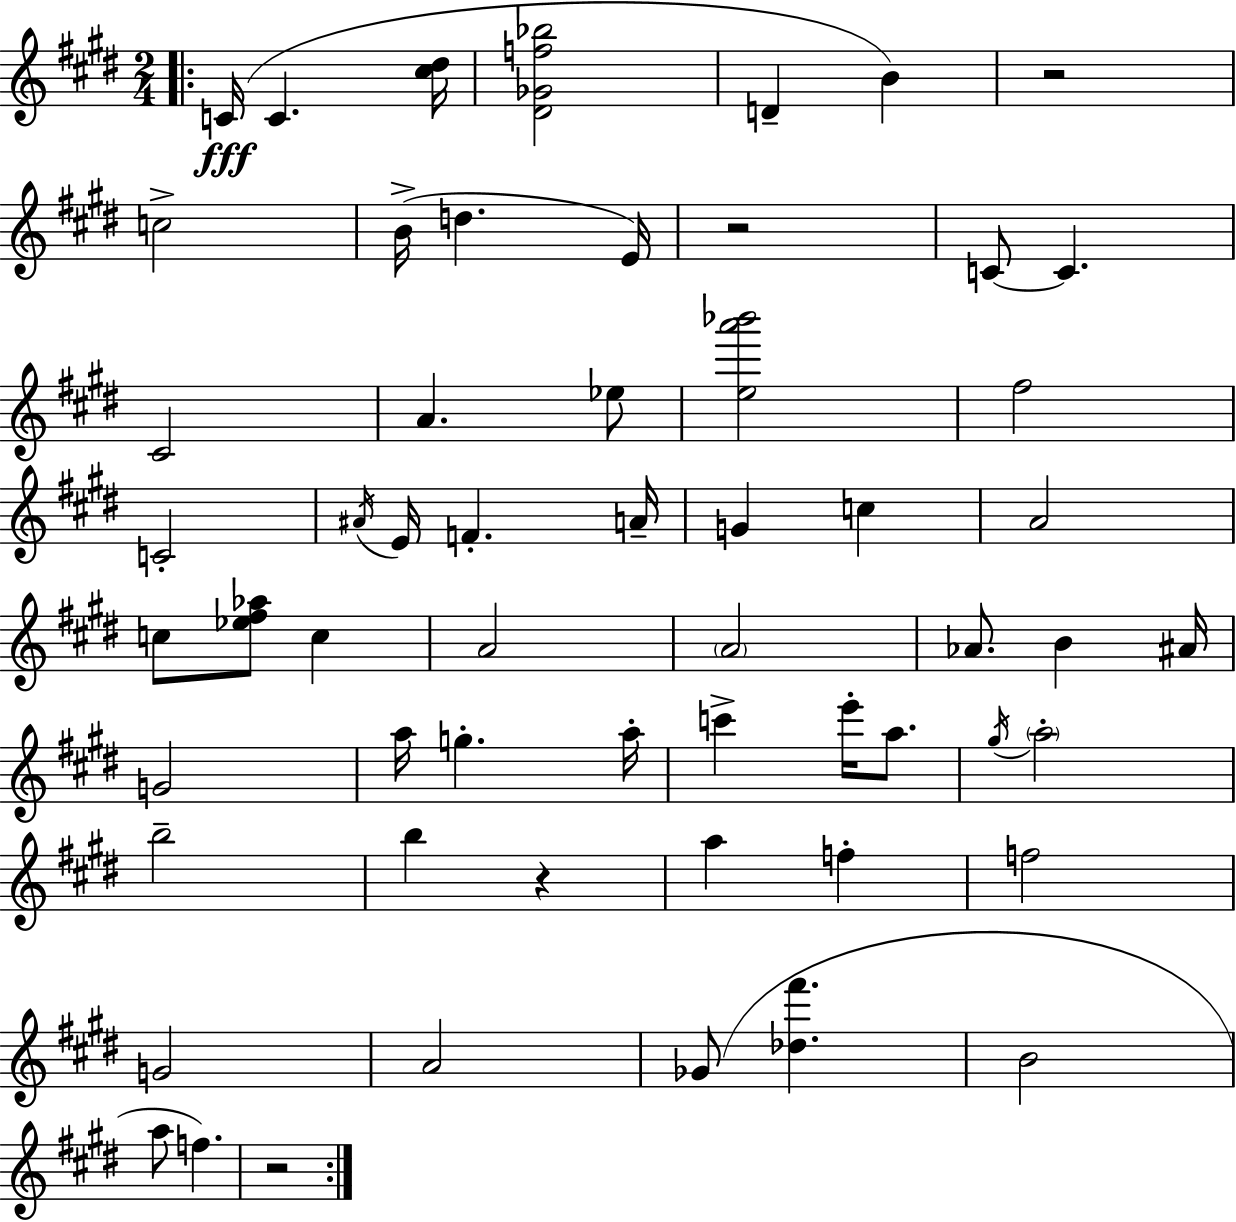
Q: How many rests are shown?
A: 4